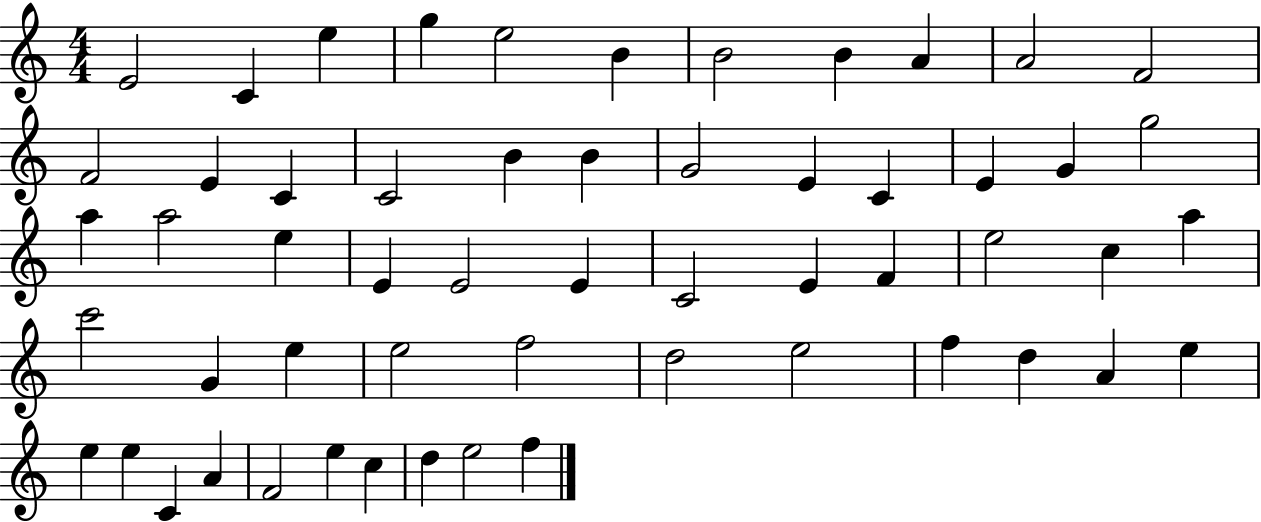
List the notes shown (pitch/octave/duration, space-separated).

E4/h C4/q E5/q G5/q E5/h B4/q B4/h B4/q A4/q A4/h F4/h F4/h E4/q C4/q C4/h B4/q B4/q G4/h E4/q C4/q E4/q G4/q G5/h A5/q A5/h E5/q E4/q E4/h E4/q C4/h E4/q F4/q E5/h C5/q A5/q C6/h G4/q E5/q E5/h F5/h D5/h E5/h F5/q D5/q A4/q E5/q E5/q E5/q C4/q A4/q F4/h E5/q C5/q D5/q E5/h F5/q